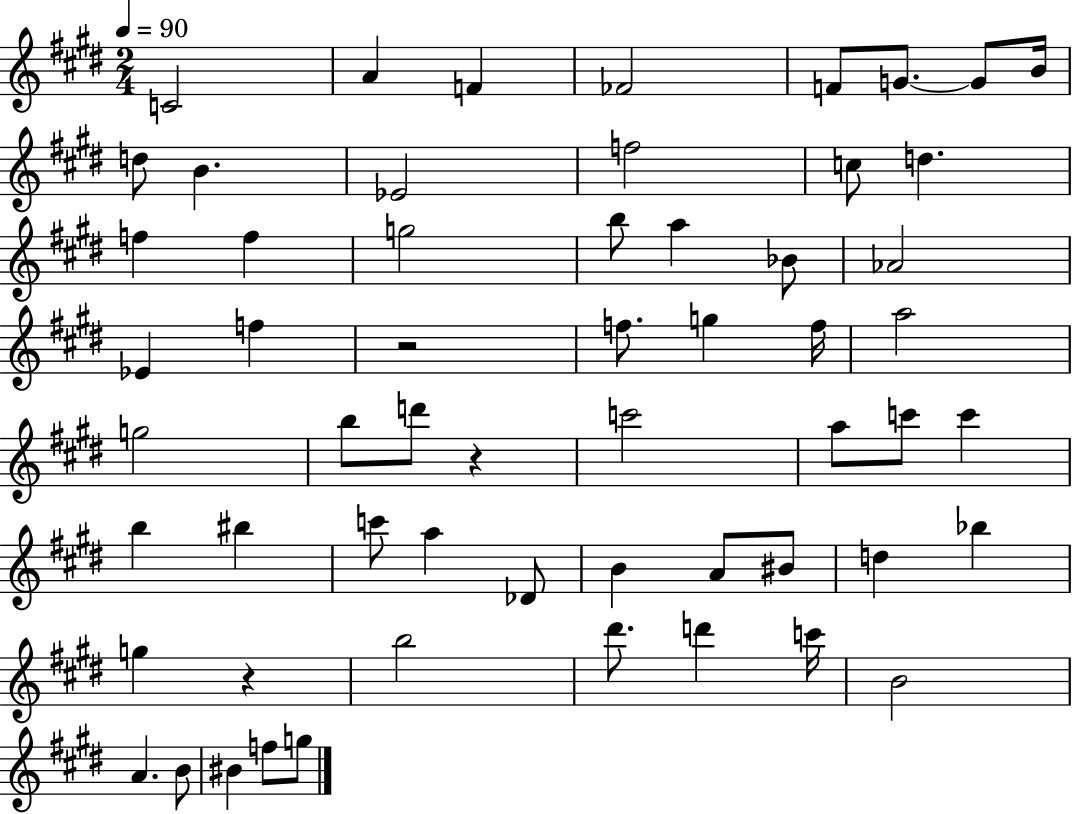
{
  \clef treble
  \numericTimeSignature
  \time 2/4
  \key e \major
  \tempo 4 = 90
  c'2 | a'4 f'4 | fes'2 | f'8 g'8.~ g'8 b'16 | \break d''8 b'4. | ees'2 | f''2 | c''8 d''4. | \break f''4 f''4 | g''2 | b''8 a''4 bes'8 | aes'2 | \break ees'4 f''4 | r2 | f''8. g''4 f''16 | a''2 | \break g''2 | b''8 d'''8 r4 | c'''2 | a''8 c'''8 c'''4 | \break b''4 bis''4 | c'''8 a''4 des'8 | b'4 a'8 bis'8 | d''4 bes''4 | \break g''4 r4 | b''2 | dis'''8. d'''4 c'''16 | b'2 | \break a'4. b'8 | bis'4 f''8 g''8 | \bar "|."
}